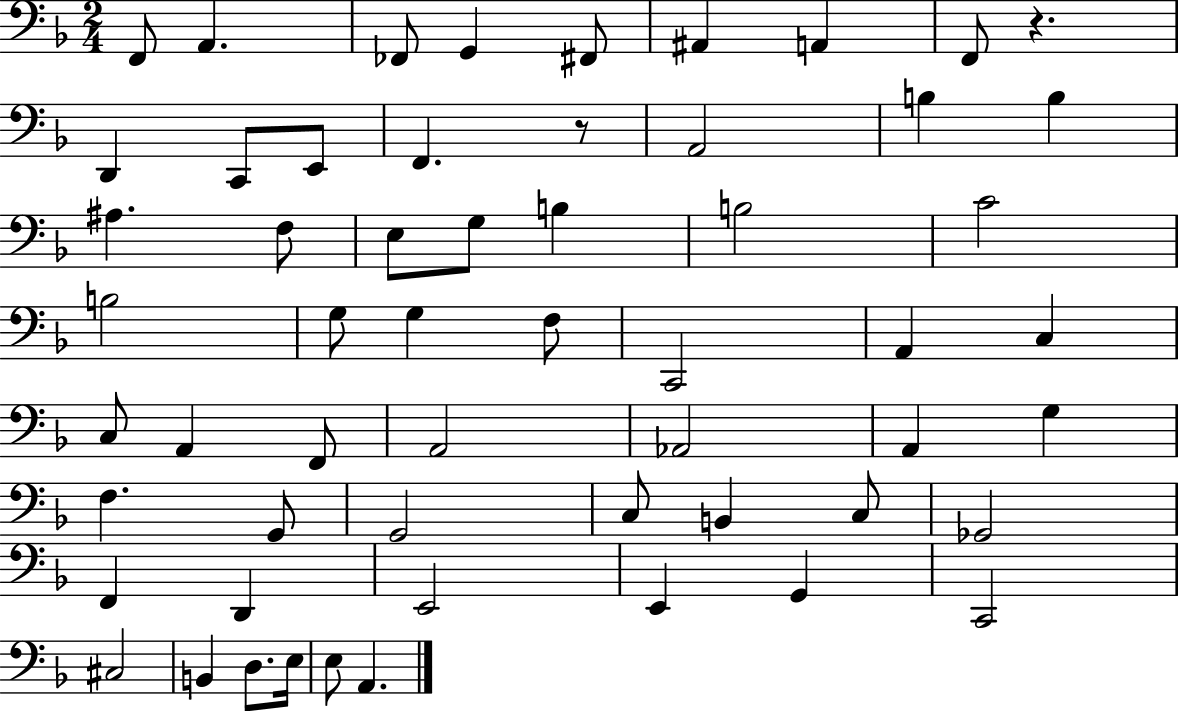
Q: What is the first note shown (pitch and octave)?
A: F2